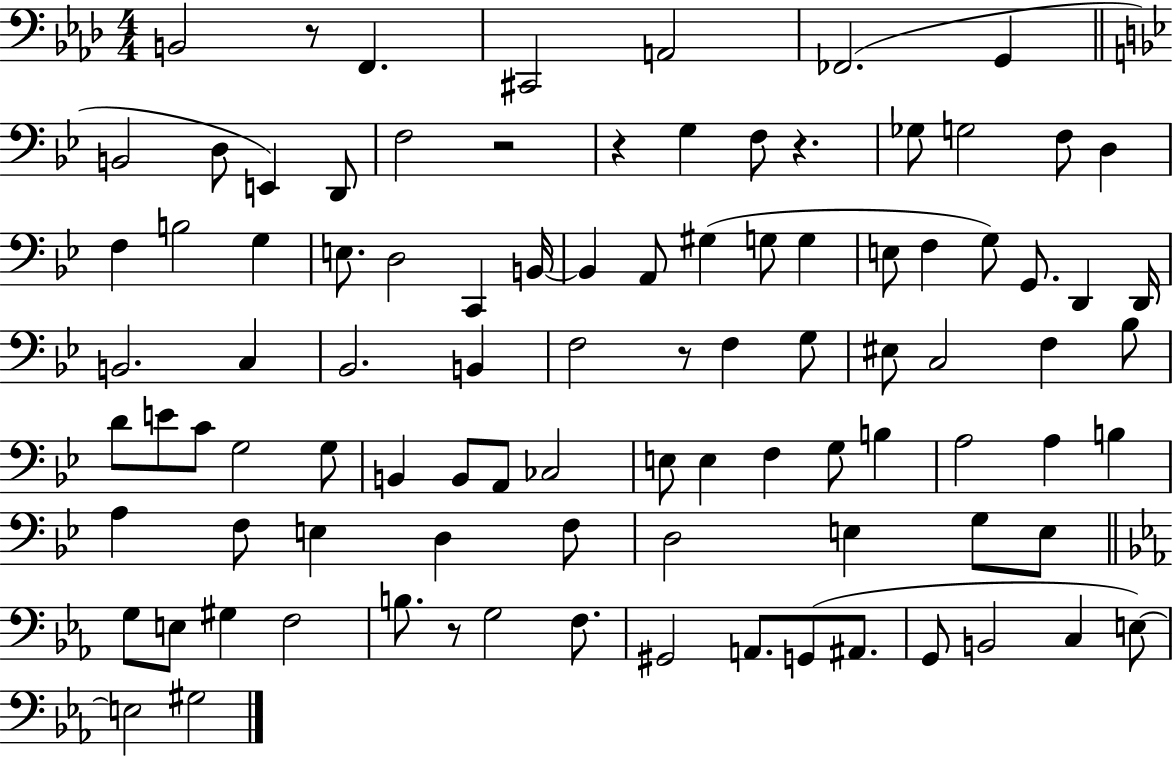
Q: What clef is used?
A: bass